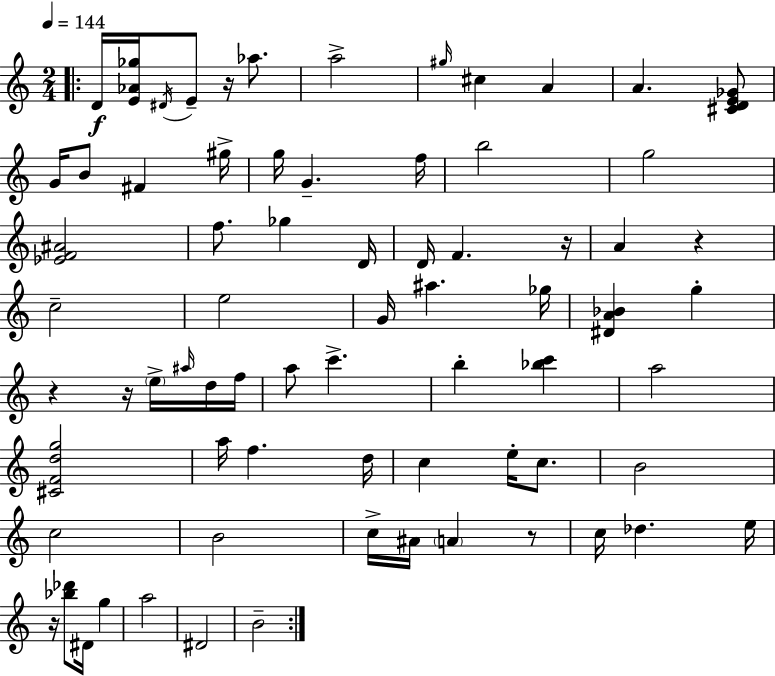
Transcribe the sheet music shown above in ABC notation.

X:1
T:
M:2/4
L:1/8
Q:1/4=144
K:C
|: !f!D/2 [E_A_g]/2 {/^D/2} !tenuto!E z/2 _a3/2 | !accent!a4 | {^g/2} ^c2 A2 | A3 [^CDE_G] |
G/2 B ^F2 !accent!^g/2 | g/2 !tenuto!G3 f/2 | b4 | g4 |
[_EF^A]4 | f3/2 _g2 D/2 | D/2 F3 z/2 | A2 z2 |
!tenuto!c4 | e4 | G/2 ^a3 _g/2 | [^DA_B]2 .g2 |
z2 z/2 !accent!e/2 {^a/2} d/2 f/2 | a !accent!c'3 | .b2 [_bc']2 | a4 |
[^CFdg]4 | a/2 f3 d/2 | c2 .e/2 c3/2 | B4 |
c4 | B4 | !accent!c/2 ^A/2 =A2 z | c/2 _d3 e/2 |
z/2 [_b_d'] ^D/2 g2 | a4 | ^D4 | !tenuto!B4 :|